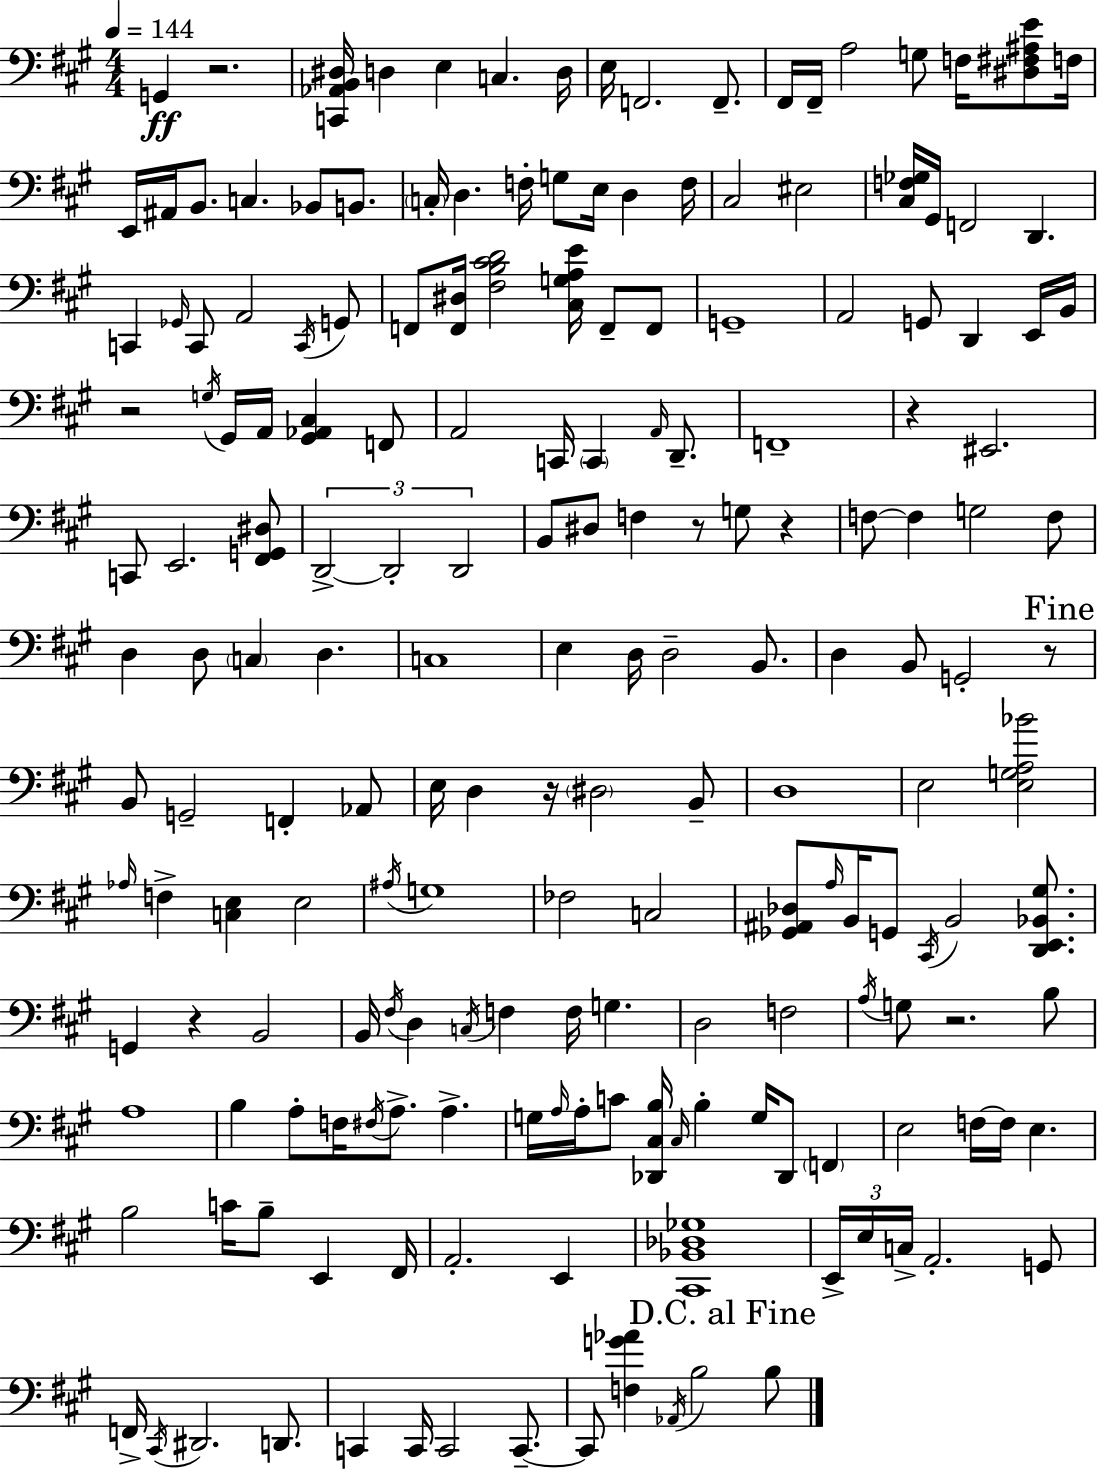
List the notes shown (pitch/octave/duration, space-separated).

G2/q R/h. [C2,Ab2,B2,D#3]/s D3/q E3/q C3/q. D3/s E3/s F2/h. F2/e. F#2/s F#2/s A3/h G3/e F3/s [D#3,F#3,A#3,E4]/e F3/s E2/s A#2/s B2/e. C3/q. Bb2/e B2/e. C3/s D3/q. F3/s G3/e E3/s D3/q F3/s C#3/h E#3/h [C#3,F3,Gb3]/s G#2/s F2/h D2/q. C2/q {Gb2/s} C2/e A2/h {C2/s} G2/e F2/e [F2,D#3]/s [F#3,B3,C#4,D4]/h [C#3,G3,A3,E4]/s F2/e F2/e G2/w A2/h G2/e D2/q E2/s B2/s R/h {G3/s} G#2/s A2/s [G#2,Ab2,C#3]/q F2/e A2/h C2/s C2/q {A2/s} D2/e. F2/w R/q E#2/h. C2/e E2/h. [F#2,G2,D#3]/e 3(D2/h D2/h D2/h) B2/e D#3/e F3/q R/e G3/e R/q F3/e F3/q G3/h F3/e D3/q D3/e C3/q D3/q. C3/w E3/q D3/s D3/h B2/e. D3/q B2/e G2/h R/e B2/e G2/h F2/q Ab2/e E3/s D3/q R/s D#3/h B2/e D3/w E3/h [E3,G3,A3,Bb4]/h {Ab3/s} F3/q [C3,E3]/q E3/h {A#3/s} G3/w Fb3/h C3/h [Gb2,A#2,Db3]/e {A3/s} B2/s G2/e {C#2/s} B2/h [D2,E2,Bb2,G#3]/e. G2/q R/q B2/h B2/s {F#3/s} D3/q {C3/s} F3/q F3/s G3/q. D3/h F3/h {A3/s} G3/e R/h. B3/e A3/w B3/q A3/e F3/s {F#3/s} A3/e. A3/q. G3/s {A3/s} A3/s C4/e [Db2,C#3,B3]/s {C#3/s} B3/q G3/s Db2/e F2/q E3/h F3/s F3/s E3/q. B3/h C4/s B3/e E2/q F#2/s A2/h. E2/q [C#2,Bb2,Db3,Gb3]/w 3(E2/s E3/s C3/s) A2/h. G2/e F2/s {C#2/s} D#2/h. D2/e. C2/q C2/s C2/h C2/e. C2/e [F3,G4,Ab4]/q {Ab2/s} B3/h B3/e